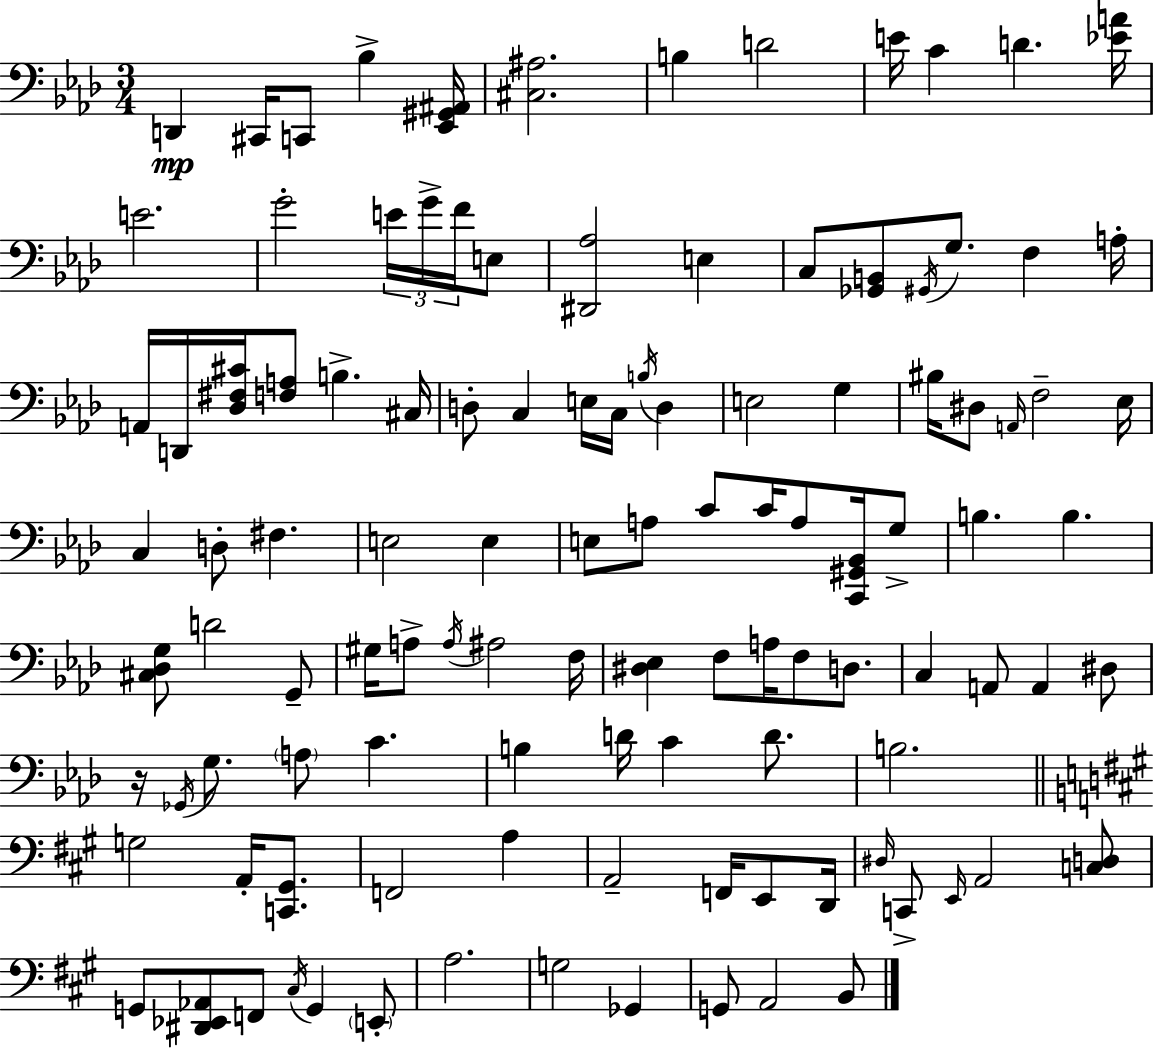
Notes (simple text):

D2/q C#2/s C2/e Bb3/q [Eb2,G#2,A#2]/s [C#3,A#3]/h. B3/q D4/h E4/s C4/q D4/q. [Eb4,A4]/s E4/h. G4/h 3(E4/s G4/s F4/s) E3/e [D#2,Ab3]/h E3/q C3/e [Gb2,B2]/e {G#2/s} G3/e. F3/q A3/s A2/s D2/s [Db3,F#3,C#4]/s [F3,A3]/e B3/q. C#3/s D3/e C3/q E3/s C3/s {B3/s} D3/q E3/h G3/q B#3/s D#3/e {A2/s} F3/h Eb3/s C3/q D3/e F#3/q. E3/h E3/q E3/e A3/e C4/e C4/s A3/e [C2,G#2,Bb2]/s G3/e B3/q. B3/q. [C#3,Db3,G3]/e D4/h G2/e G#3/s A3/e {A3/s} A#3/h F3/s [D#3,Eb3]/q F3/e A3/s F3/e D3/e. C3/q A2/e A2/q D#3/e R/s {Gb2/s} G3/e. A3/e C4/q. B3/q D4/s C4/q D4/e. B3/h. G3/h A2/s [C2,G#2]/e. F2/h A3/q A2/h F2/s E2/e D2/s {D#3/s} C2/e {E2/s} A2/h [C3,D3]/e G2/e [D#2,Eb2,Ab2]/e F2/e {C#3/s} G2/q E2/e A3/h. G3/h Gb2/q G2/e A2/h B2/e